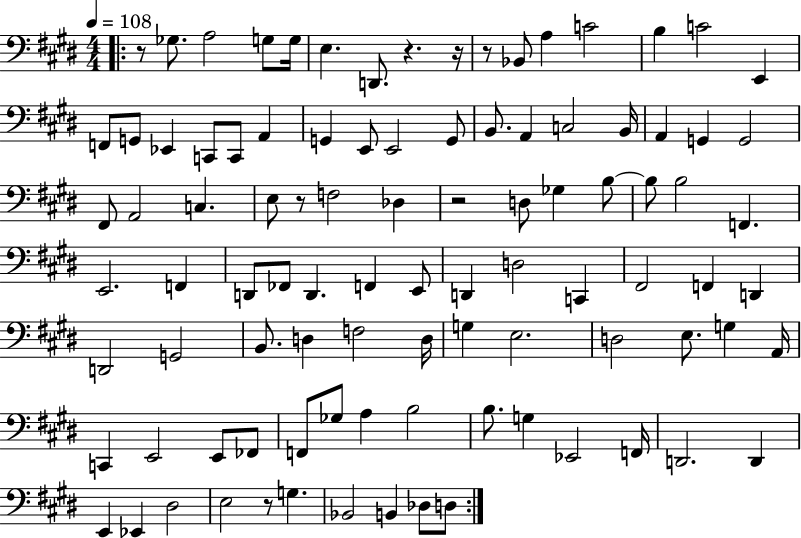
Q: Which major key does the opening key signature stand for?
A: E major